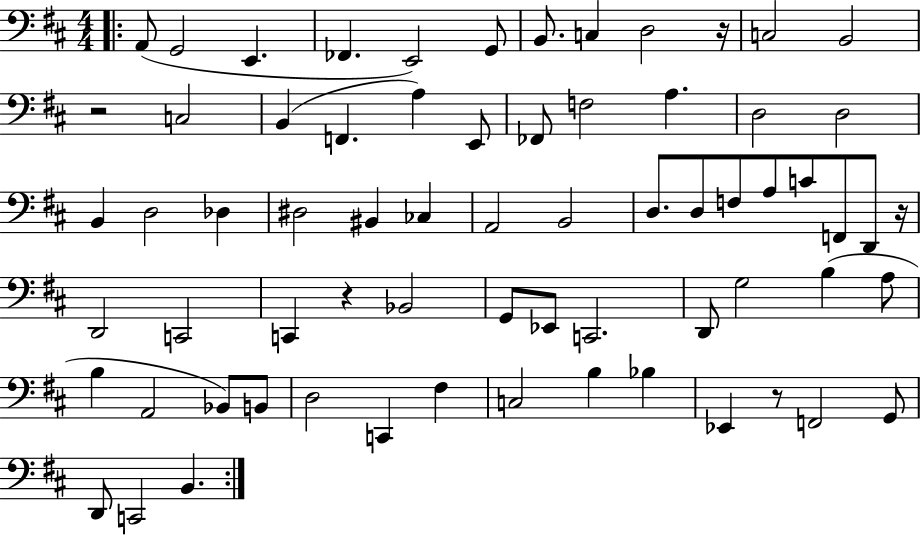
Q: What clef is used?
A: bass